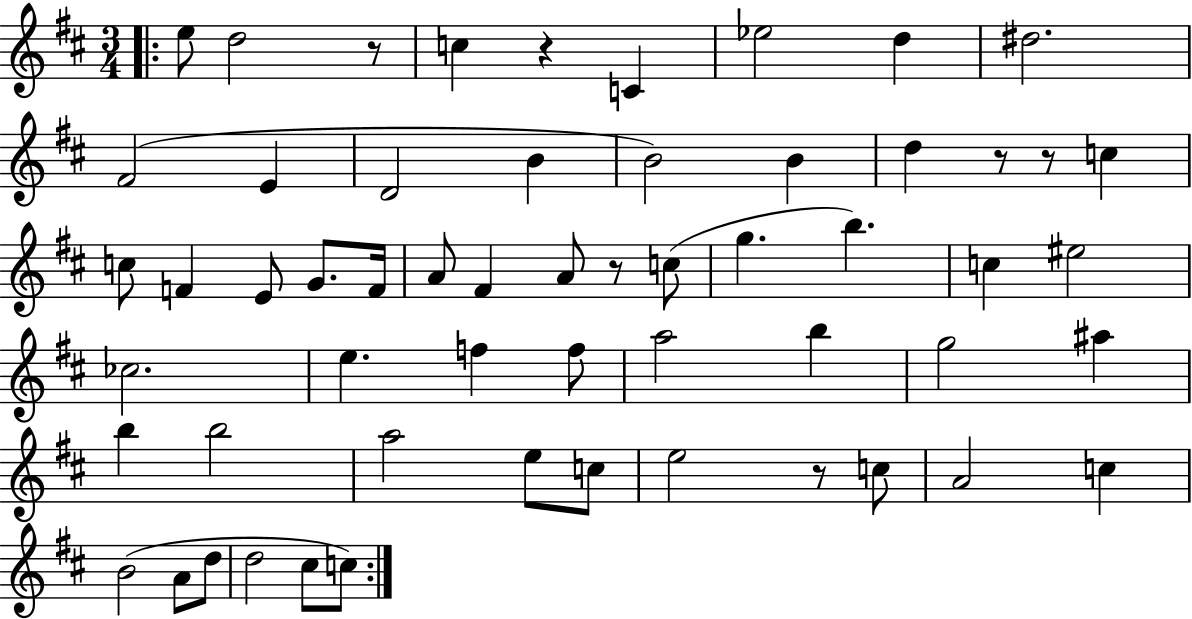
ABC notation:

X:1
T:
M:3/4
L:1/8
K:D
|: e d4 z | =c2 z2 =C2 | _e4 d2 | ^d6 |
(F4 E2 | D4 B2 | B4) B2 | d2 z z =c2 |
=c =F2 E G3/2 =F/2 | A F2 A z (=c | g3 b3) | =c2 ^e4 |
_c6 | e3 =f2 =f | a4 b2 | g4 ^a2 |
b2 b4 | a4 e =c | e4 z =c | A4 =c2 |
(B4 A d | d4 c =c) :|